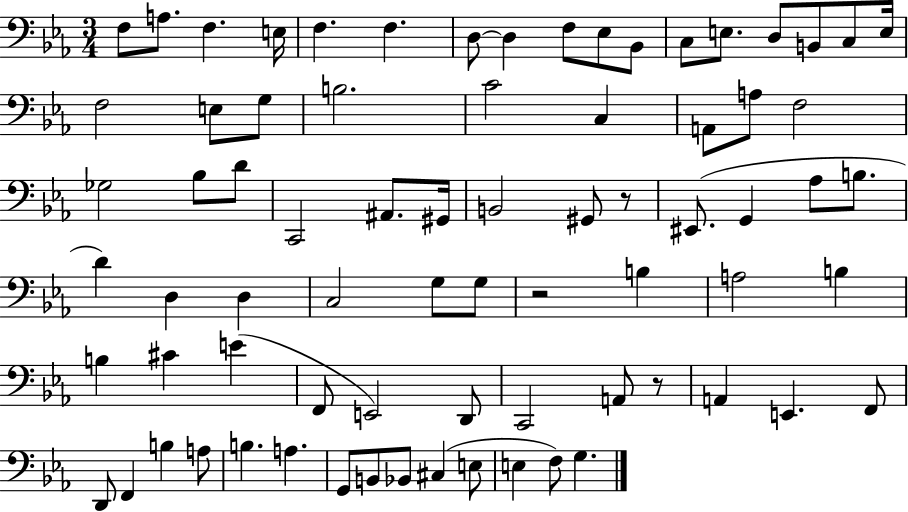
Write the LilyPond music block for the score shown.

{
  \clef bass
  \numericTimeSignature
  \time 3/4
  \key ees \major
  f8 a8. f4. e16 | f4. f4. | d8~ d4 f8 ees8 bes,8 | c8 e8. d8 b,8 c8 e16 | \break f2 e8 g8 | b2. | c'2 c4 | a,8 a8 f2 | \break ges2 bes8 d'8 | c,2 ais,8. gis,16 | b,2 gis,8 r8 | eis,8.( g,4 aes8 b8. | \break d'4) d4 d4 | c2 g8 g8 | r2 b4 | a2 b4 | \break b4 cis'4 e'4( | f,8 e,2) d,8 | c,2 a,8 r8 | a,4 e,4. f,8 | \break d,8 f,4 b4 a8 | b4. a4. | g,8 b,8 bes,8 cis4( e8 | e4 f8) g4. | \break \bar "|."
}